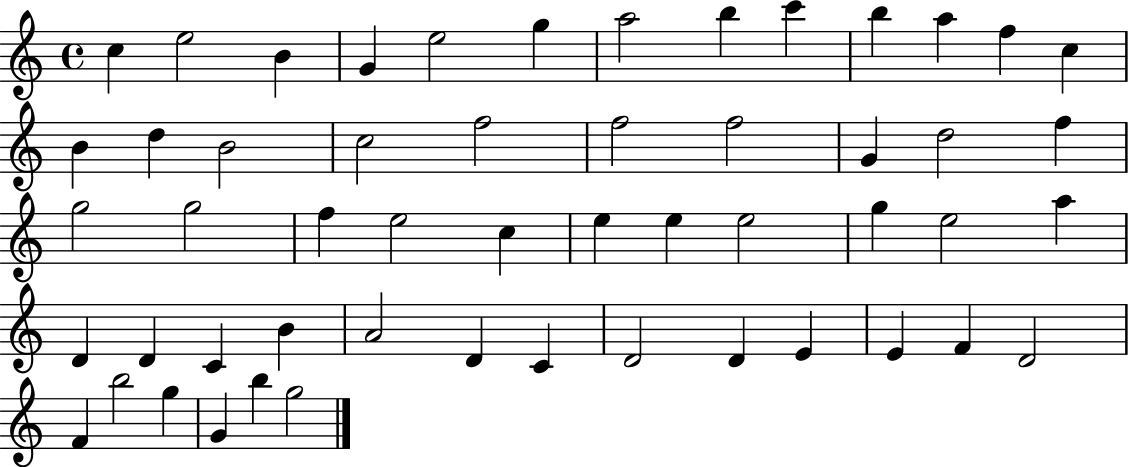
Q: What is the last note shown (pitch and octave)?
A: G5